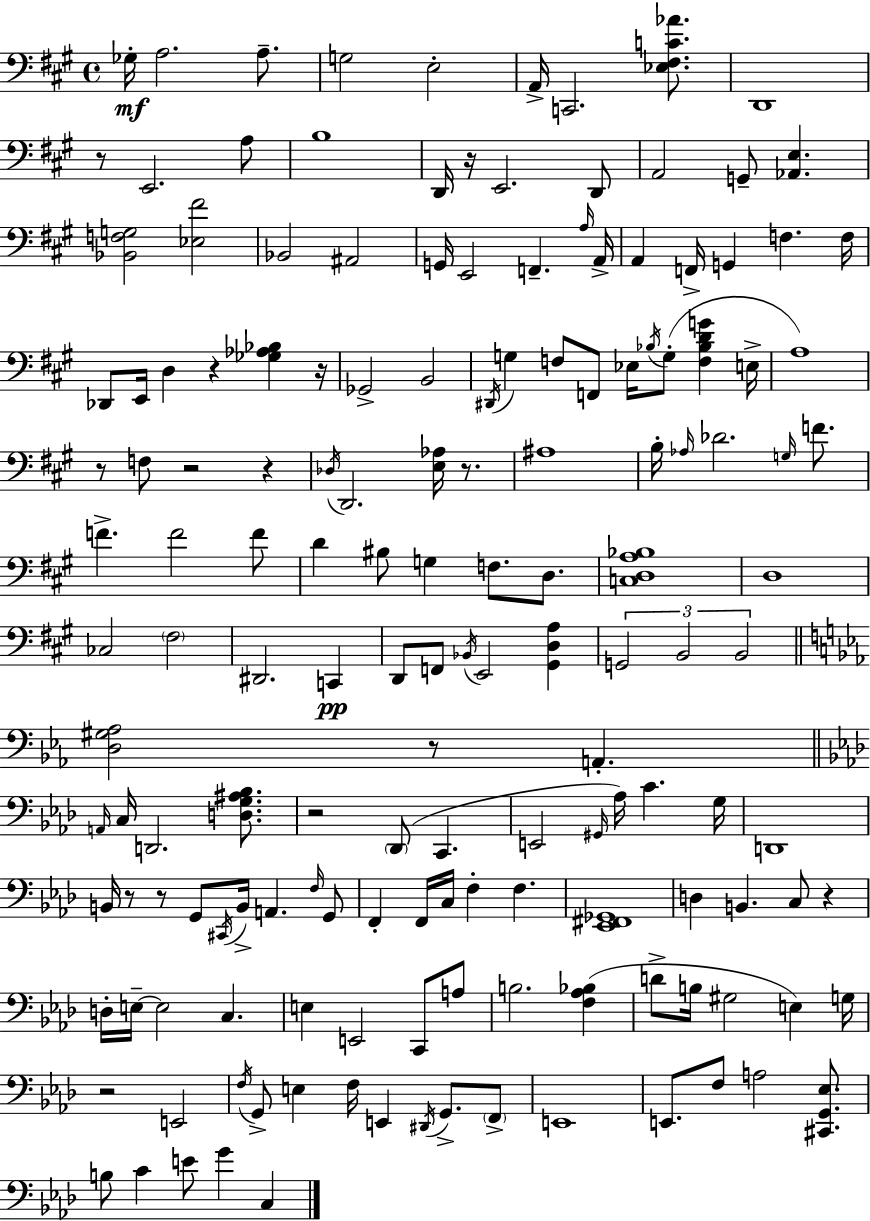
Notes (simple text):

Gb3/s A3/h. A3/e. G3/h E3/h A2/s C2/h. [Eb3,F#3,C4,Ab4]/e. D2/w R/e E2/h. A3/e B3/w D2/s R/s E2/h. D2/e A2/h G2/e [Ab2,E3]/q. [Bb2,F3,G3]/h [Eb3,F#4]/h Bb2/h A#2/h G2/s E2/h F2/q. {A3/s} A2/s A2/q F2/s G2/q F3/q. F3/s Db2/e E2/s D3/q R/q [Gb3,Ab3,Bb3]/q R/s Gb2/h B2/h {D#2/s} G3/q F3/e F2/e Eb3/s {Bb3/s} G3/e [F3,Bb3,D4,G4]/q E3/s A3/w R/e F3/e R/h R/q {Db3/s} D2/h. [E3,Ab3]/s R/e. A#3/w B3/s {Ab3/s} Db4/h. {G3/s} F4/e. F4/q. F4/h F4/e D4/q B#3/e G3/q F3/e. D3/e. [C3,D3,A3,Bb3]/w D3/w Cb3/h F#3/h D#2/h. C2/q D2/e F2/e {Bb2/s} E2/h [G#2,D3,A3]/q 3(G2/h B2/h B2/h) [D3,G#3,Ab3]/h R/e A2/q. {A2/s} C3/s D2/h. [D3,G3,A#3,Bb3]/e. R/h Db2/e C2/q. E2/h {G#2/s} Ab3/s C4/q. G3/s D2/w B2/s R/e R/e G2/e {C#2/s} B2/s A2/q. {F3/s} G2/e F2/q F2/s C3/s F3/q F3/q. [Eb2,F#2,Gb2]/w D3/q B2/q. C3/e R/q D3/s E3/s E3/h C3/q. E3/q E2/h C2/e A3/e B3/h. [F3,Ab3,Bb3]/q D4/e B3/s G#3/h E3/q G3/s R/h E2/h {F3/s} G2/e E3/q F3/s E2/q {D#2/s} G2/e. F2/e E2/w E2/e. F3/e A3/h [C#2,G2,Eb3]/e. B3/e C4/q E4/e G4/q C3/q